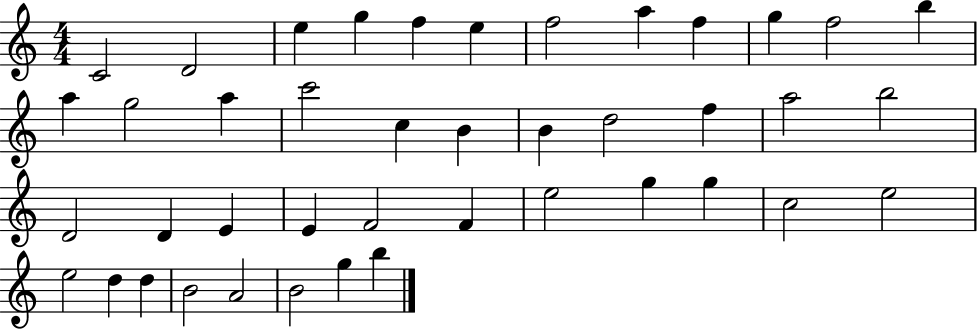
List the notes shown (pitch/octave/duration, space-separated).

C4/h D4/h E5/q G5/q F5/q E5/q F5/h A5/q F5/q G5/q F5/h B5/q A5/q G5/h A5/q C6/h C5/q B4/q B4/q D5/h F5/q A5/h B5/h D4/h D4/q E4/q E4/q F4/h F4/q E5/h G5/q G5/q C5/h E5/h E5/h D5/q D5/q B4/h A4/h B4/h G5/q B5/q